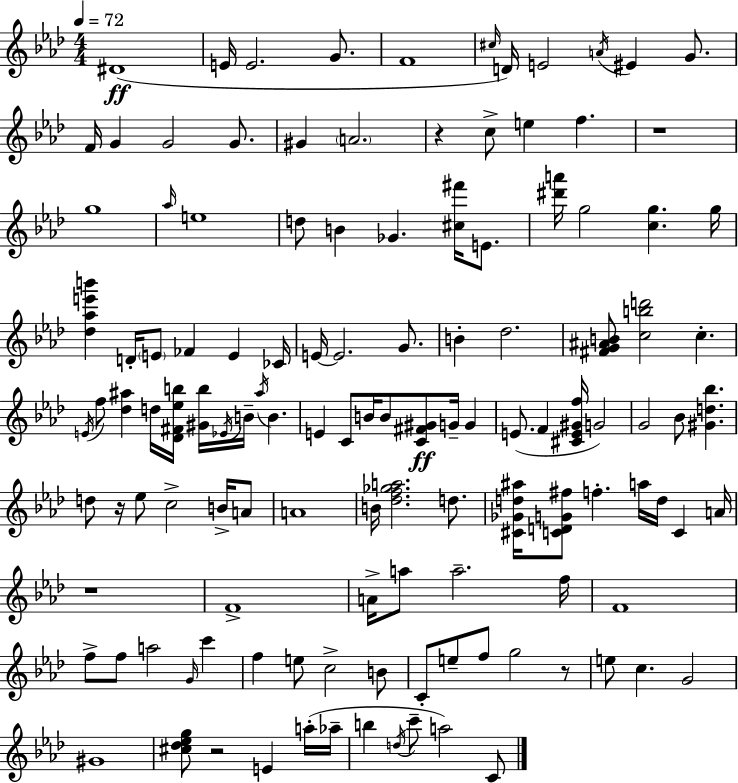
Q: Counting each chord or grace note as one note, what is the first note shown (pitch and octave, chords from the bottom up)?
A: D#4